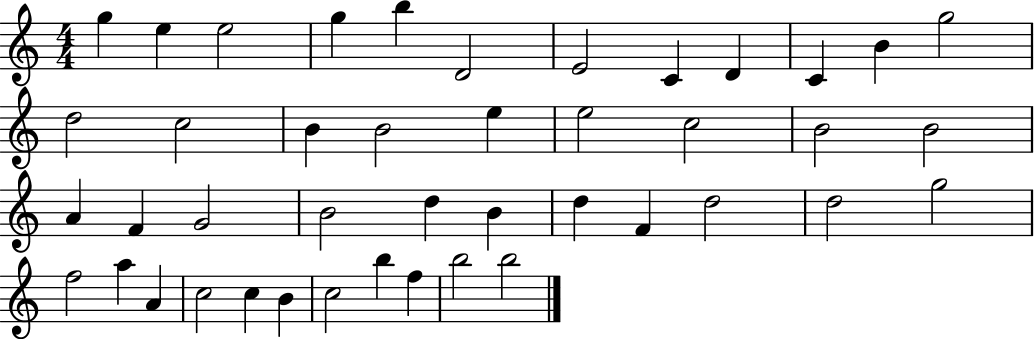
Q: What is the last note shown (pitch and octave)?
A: B5